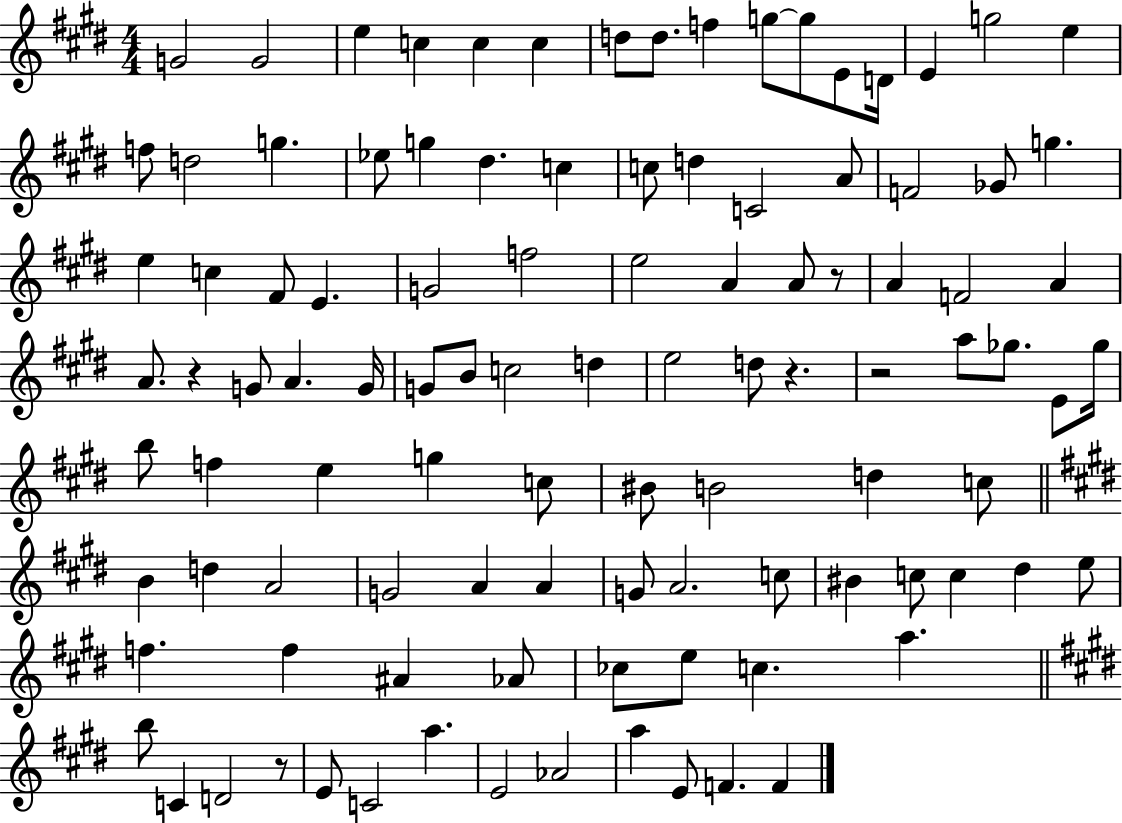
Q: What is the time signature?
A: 4/4